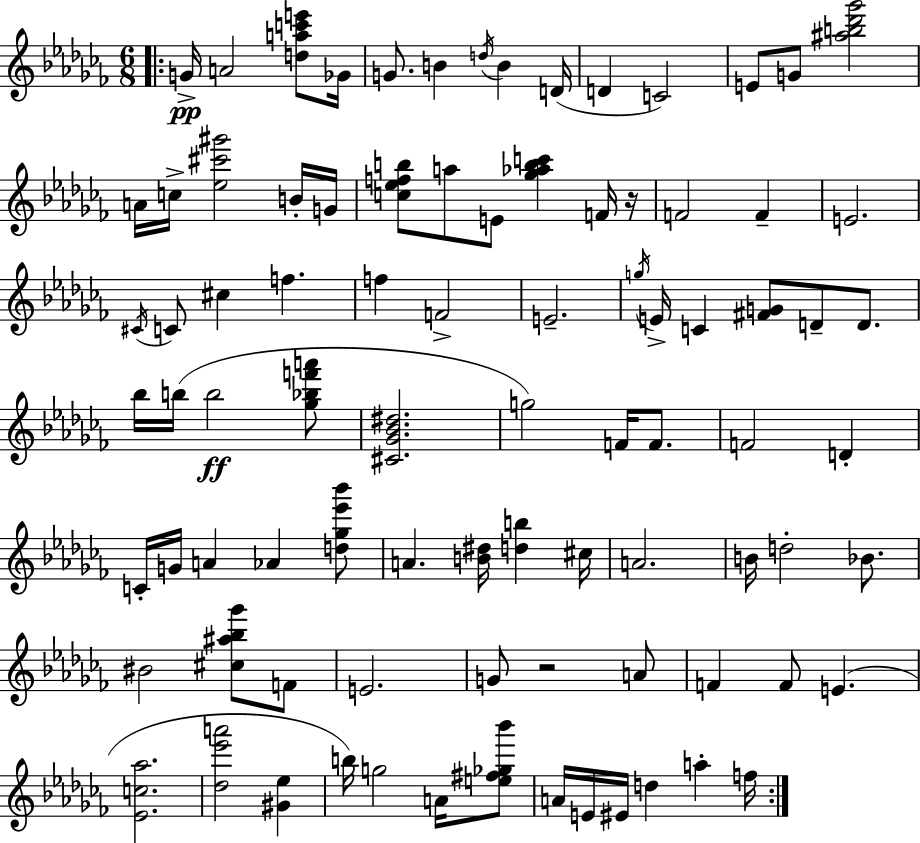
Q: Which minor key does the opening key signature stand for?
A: Ab minor